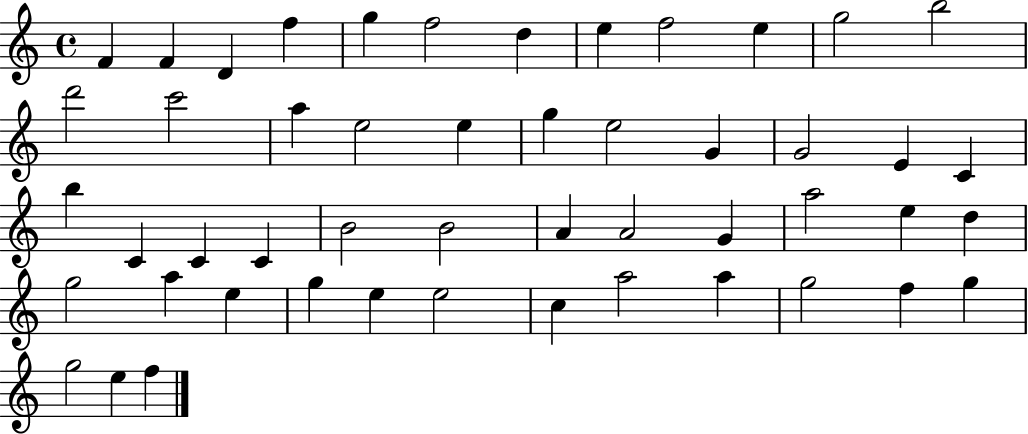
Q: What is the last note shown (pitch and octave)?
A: F5